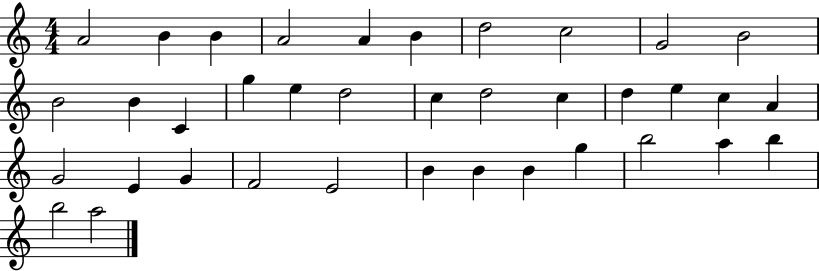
{
  \clef treble
  \numericTimeSignature
  \time 4/4
  \key c \major
  a'2 b'4 b'4 | a'2 a'4 b'4 | d''2 c''2 | g'2 b'2 | \break b'2 b'4 c'4 | g''4 e''4 d''2 | c''4 d''2 c''4 | d''4 e''4 c''4 a'4 | \break g'2 e'4 g'4 | f'2 e'2 | b'4 b'4 b'4 g''4 | b''2 a''4 b''4 | \break b''2 a''2 | \bar "|."
}